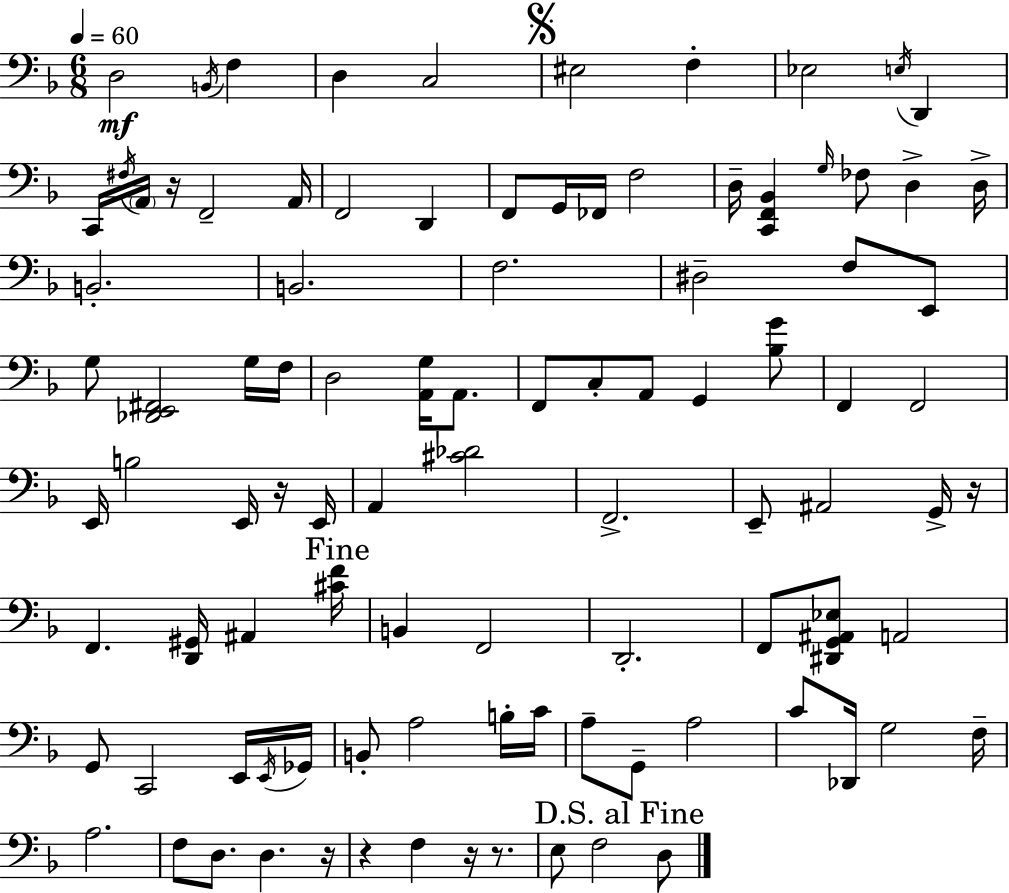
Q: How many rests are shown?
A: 7